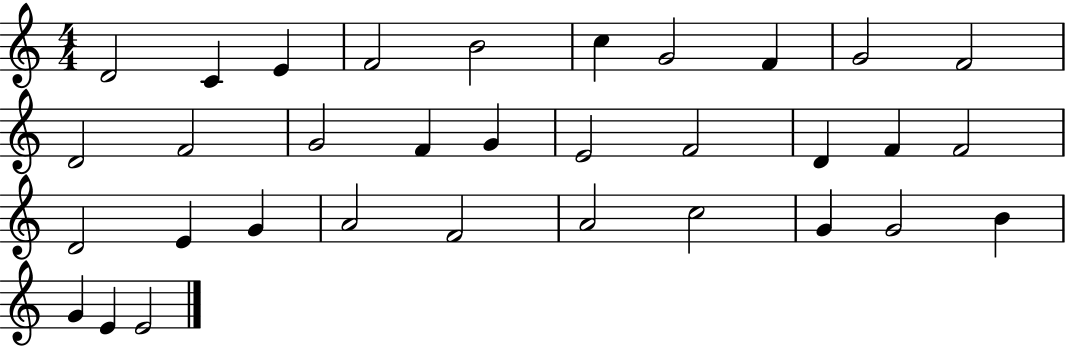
X:1
T:
M:4/4
L:1/8
K:C
D4 C2 E2 | F4 B4 | c2 G4 F2 | G4 F4 |
D4 F4 | G4 F2 G2 | E4 F4 | D2 F2 F4 |
D4 E2 G2 | A4 F4 | A4 c4 | G2 G4 B2 |
G2 E2 E4 |]